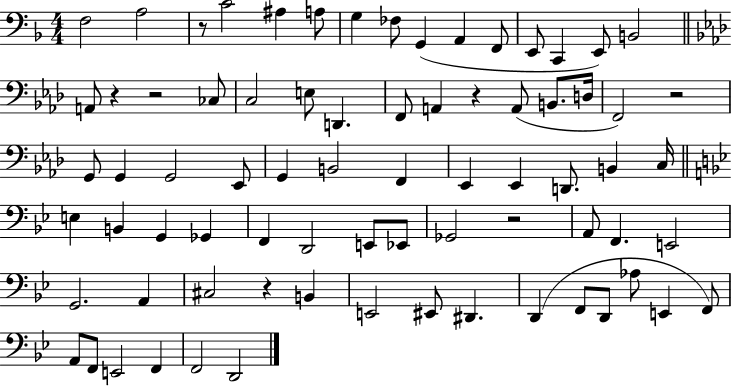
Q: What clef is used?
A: bass